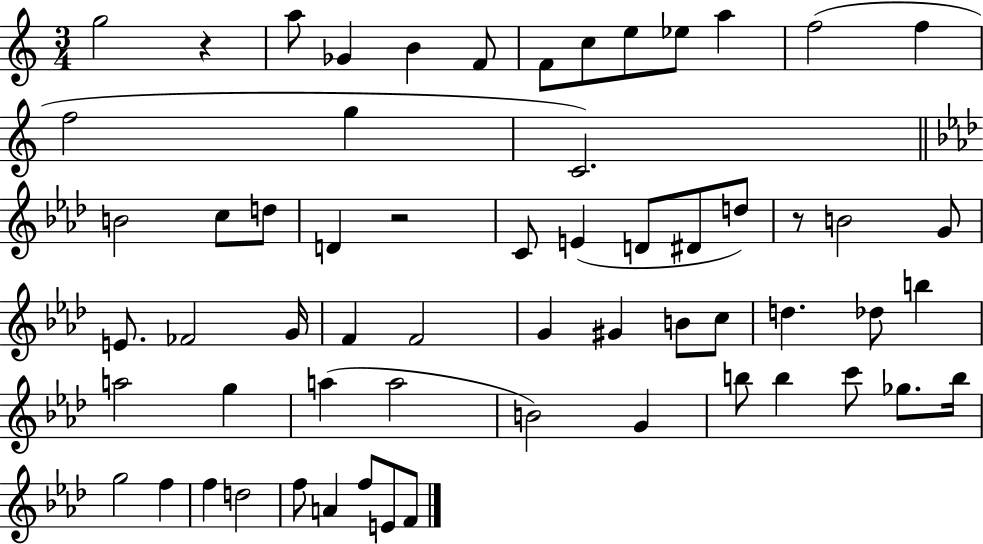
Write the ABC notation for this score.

X:1
T:
M:3/4
L:1/8
K:C
g4 z2 | a _G2 B2 F | F c e _e a2 | (f4 f2 |
f4 g2 | C6) ||
K:Ab
=B4 c =d | =D2 z4 | C (=E2 =D ^D =d) | z =B4 G |
=E3/2 _F4 G/2 | F2 F4 | G2 ^G2 =B c | =d3 _d =b2 |
=a4 g2 | (=a2 =a4 | =B4) G2 | =b =b2 c' _g3/2 =b/2 |
g4 f2 | f2 =d4 | f =A2 f =E F |]